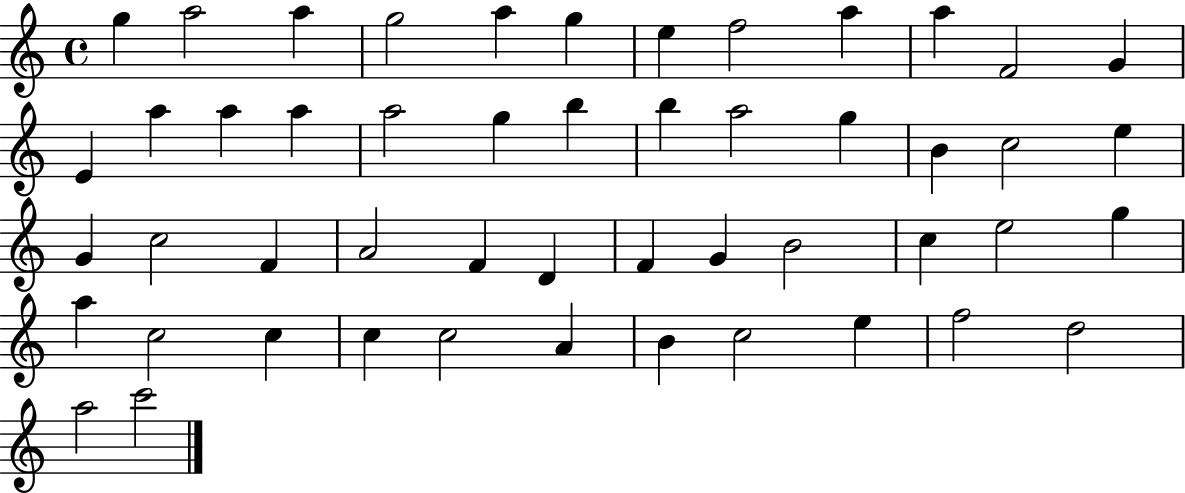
X:1
T:
M:C
L:1/8
K:C
g2 a4 a2 | g4 a2 g2 | e2 f4 a2 | a2 F4 G2 |
E2 a2 a2 a2 | a4 g2 b2 | b2 a4 g2 | B2 c4 e2 |
G2 c4 F2 | A4 F2 D2 | F2 G2 B4 | c2 e4 g2 |
a2 c4 c2 | c2 c4 A2 | B2 c4 e2 | f4 d4 |
a4 c'4 |]